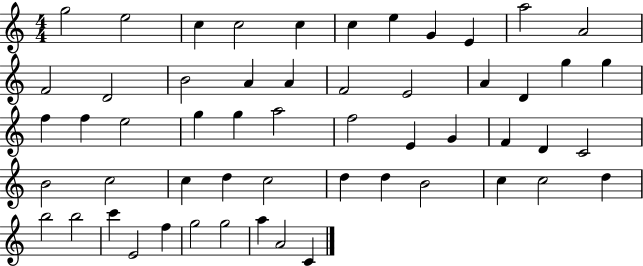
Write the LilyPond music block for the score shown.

{
  \clef treble
  \numericTimeSignature
  \time 4/4
  \key c \major
  g''2 e''2 | c''4 c''2 c''4 | c''4 e''4 g'4 e'4 | a''2 a'2 | \break f'2 d'2 | b'2 a'4 a'4 | f'2 e'2 | a'4 d'4 g''4 g''4 | \break f''4 f''4 e''2 | g''4 g''4 a''2 | f''2 e'4 g'4 | f'4 d'4 c'2 | \break b'2 c''2 | c''4 d''4 c''2 | d''4 d''4 b'2 | c''4 c''2 d''4 | \break b''2 b''2 | c'''4 e'2 f''4 | g''2 g''2 | a''4 a'2 c'4 | \break \bar "|."
}